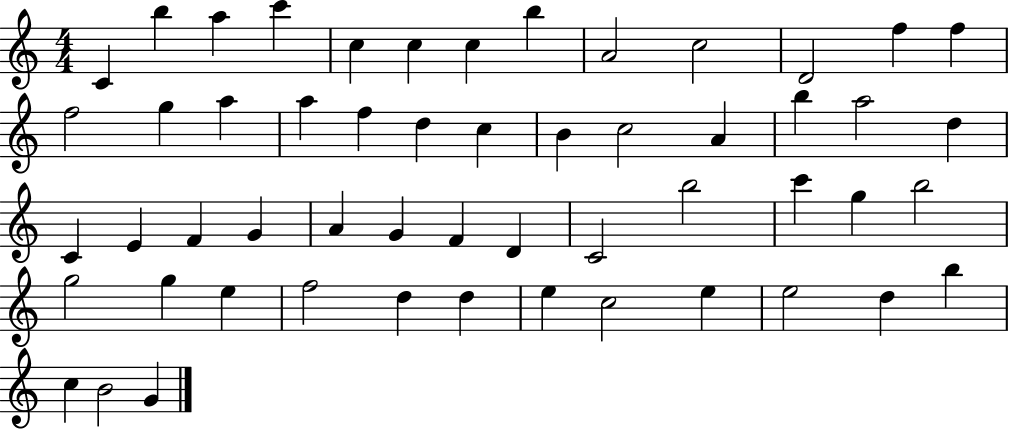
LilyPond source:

{
  \clef treble
  \numericTimeSignature
  \time 4/4
  \key c \major
  c'4 b''4 a''4 c'''4 | c''4 c''4 c''4 b''4 | a'2 c''2 | d'2 f''4 f''4 | \break f''2 g''4 a''4 | a''4 f''4 d''4 c''4 | b'4 c''2 a'4 | b''4 a''2 d''4 | \break c'4 e'4 f'4 g'4 | a'4 g'4 f'4 d'4 | c'2 b''2 | c'''4 g''4 b''2 | \break g''2 g''4 e''4 | f''2 d''4 d''4 | e''4 c''2 e''4 | e''2 d''4 b''4 | \break c''4 b'2 g'4 | \bar "|."
}